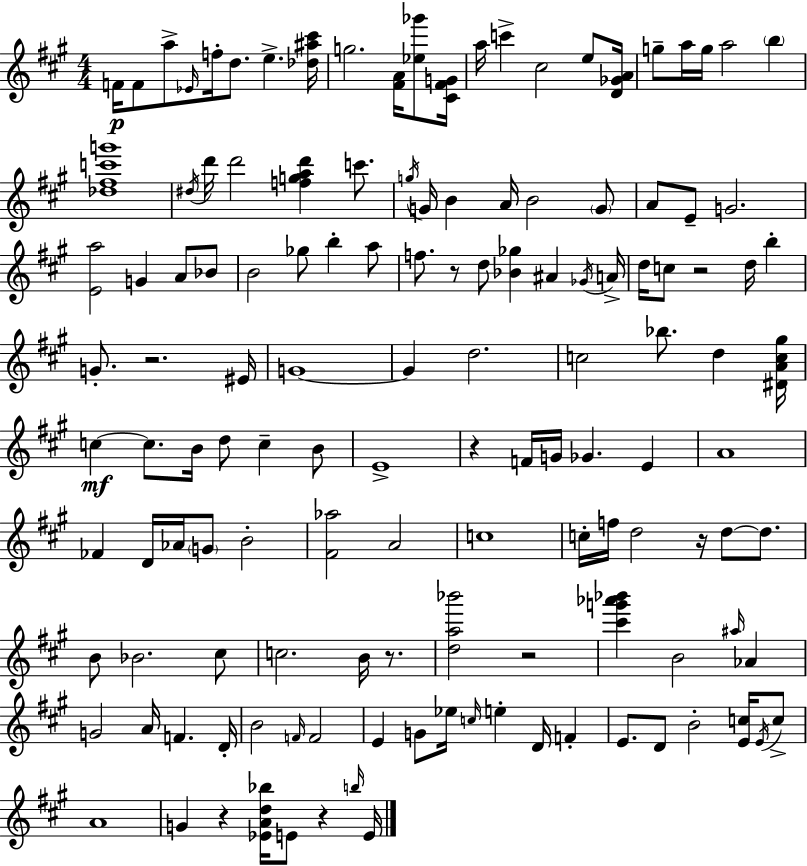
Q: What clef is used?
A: treble